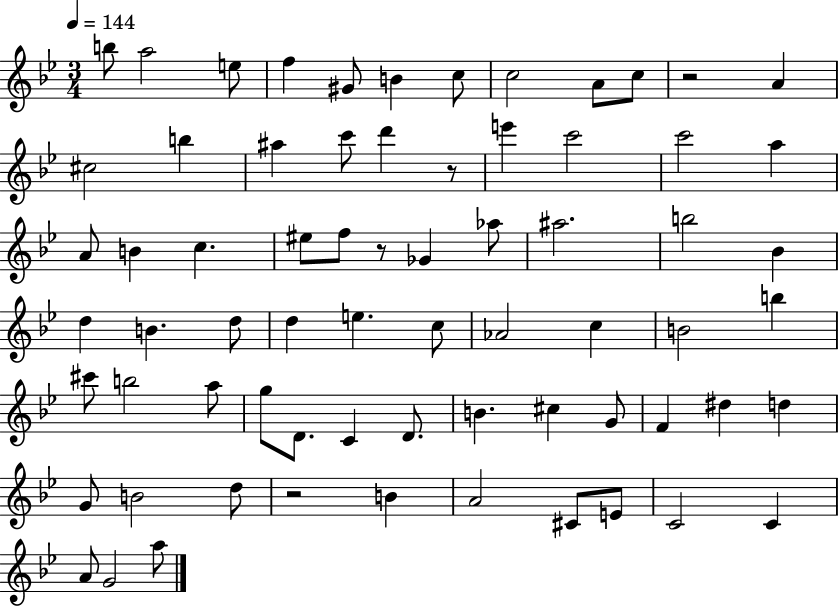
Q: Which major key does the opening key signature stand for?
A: Bb major